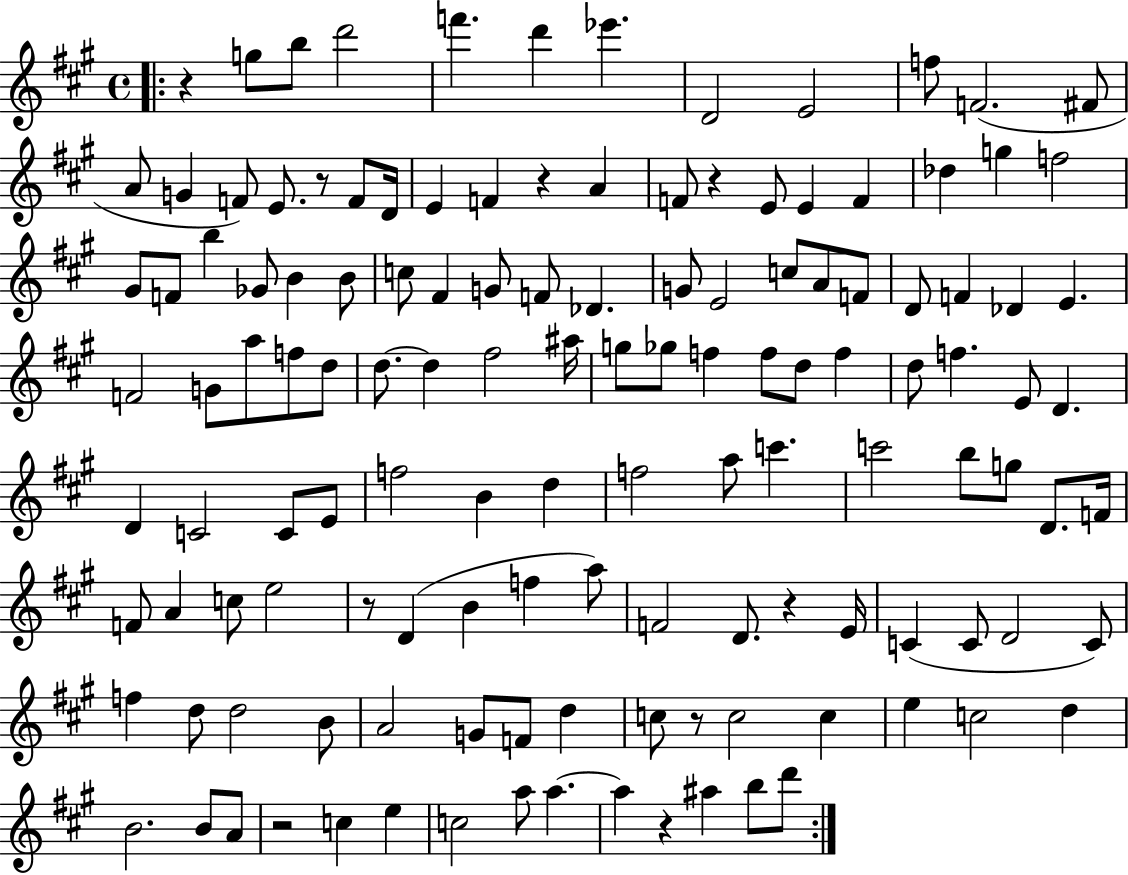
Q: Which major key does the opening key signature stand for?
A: A major